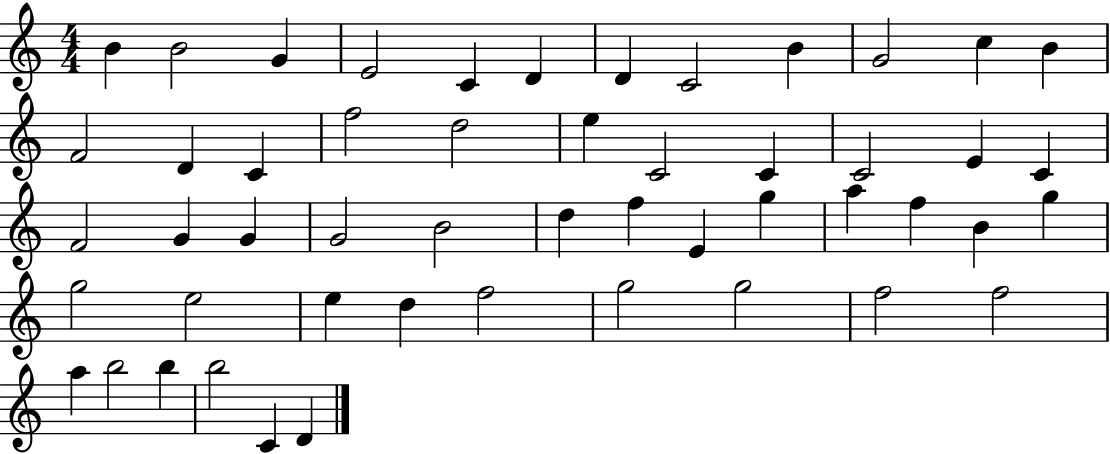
X:1
T:
M:4/4
L:1/8
K:C
B2 B4 G2 | E4 C2 D2 | D2 C4 B2 | G4 c2 B2 |
F4 D2 C2 | f4 d4 | e2 C4 C2 | C4 E2 C2 |
F4 G2 G2 | G4 B4 | d2 f2 E2 g2 | a2 f2 B2 g2 |
g4 e4 | e2 d2 f4 | g4 g4 | f4 f4 |
a2 b4 b2 | b4 C2 D2 |]